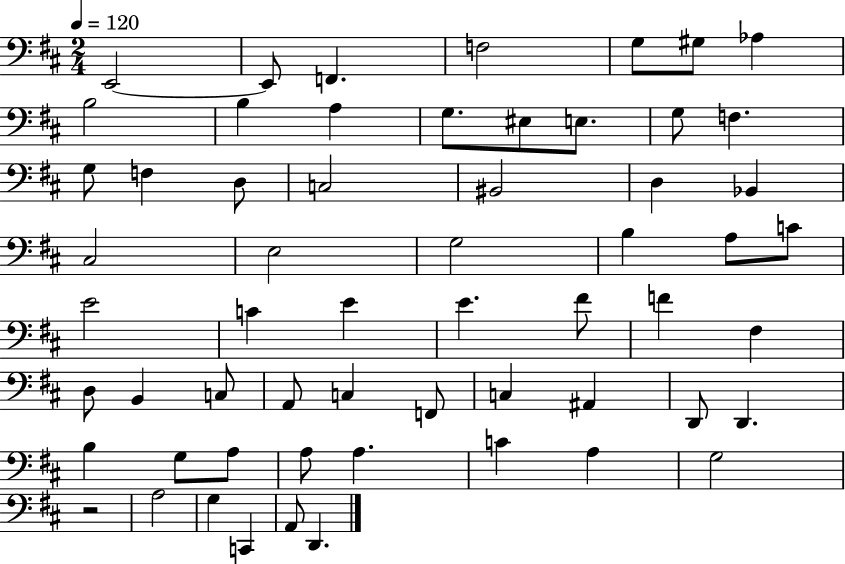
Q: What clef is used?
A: bass